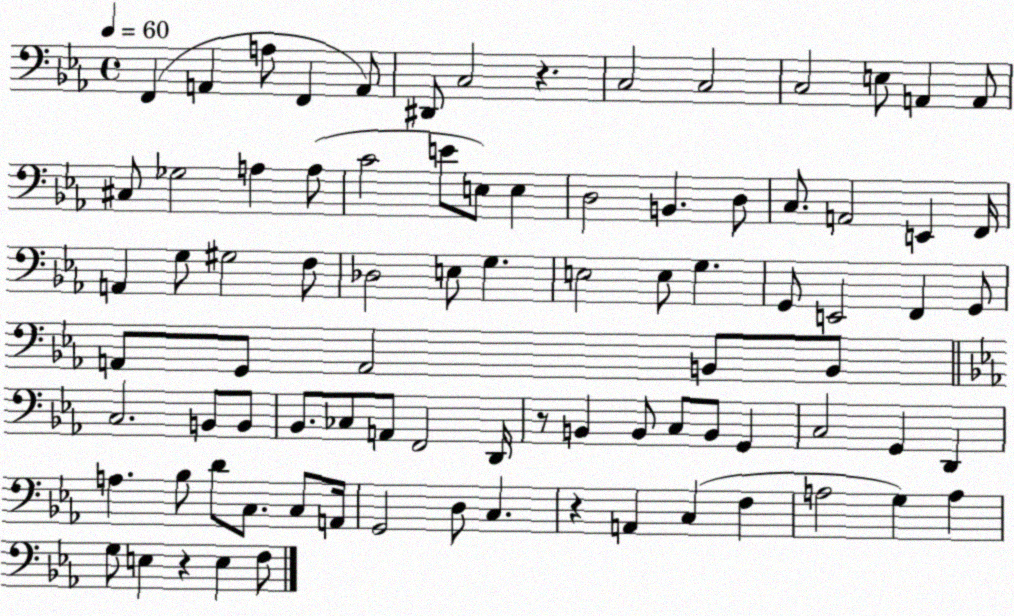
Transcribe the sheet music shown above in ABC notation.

X:1
T:
M:C
L:1/8
Q:1/4=60
K:Eb clef=bass
(F,,2 =A,,2 =A, F,,2 =A,,) | ^D,, C,4 z3 | C,4 C,4 | C,4 =E, =A,,2 =A,, |
^C, _G,4 =A,2 (=A, | C4 =E =E,) =E,2 | D,4 =B,,3 D, | C,3/2 =A,,4 =E,,2 F,,/2 |
=A,,2 G, ^G,4 F, | _D,4 =E, G,3 | =E,4 =E, G,3 | G,, =E,,4 F,,2 G,, |
=A,, G,, =A,,4 =B,, =B,, ||
K:Eb clef=bass
C,6 =B,, =B,, | B,,3/2 _C, =A,, F,,4 D,,/2 | z =B,,2 =B,, C, =B,, G,,2 | C,4 G,,2 D,,2 |
=A,3 B, D C,3/2 C, =A,,/2 | G,,4 D, C,3 | z2 =A,,2 (C,2 F,2 | =A,4 G,2) =A,2 |
G, =E,2 z2 =E,2 F, |]